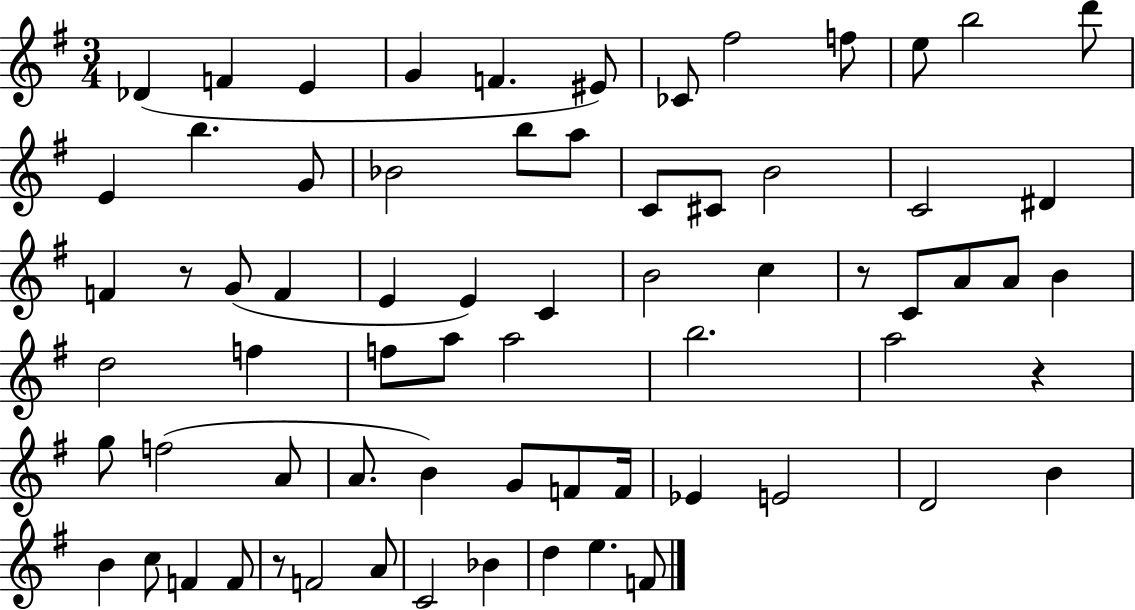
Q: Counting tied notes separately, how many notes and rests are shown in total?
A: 69